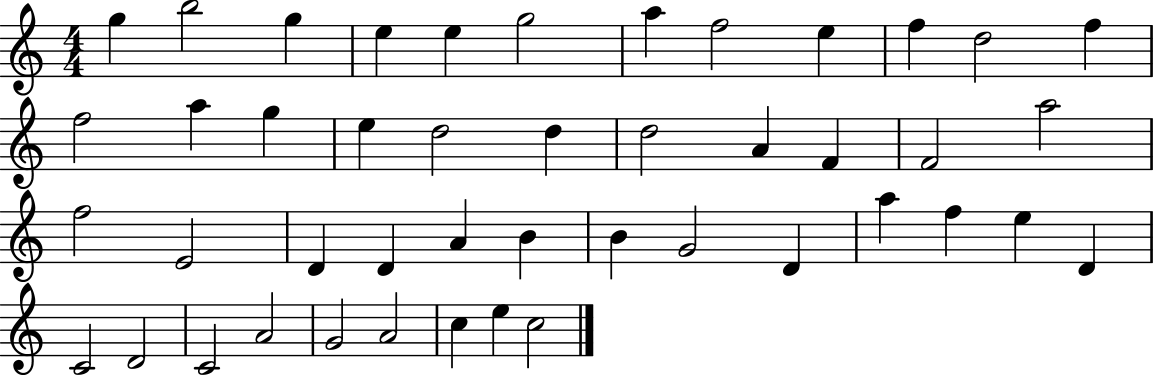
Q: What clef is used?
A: treble